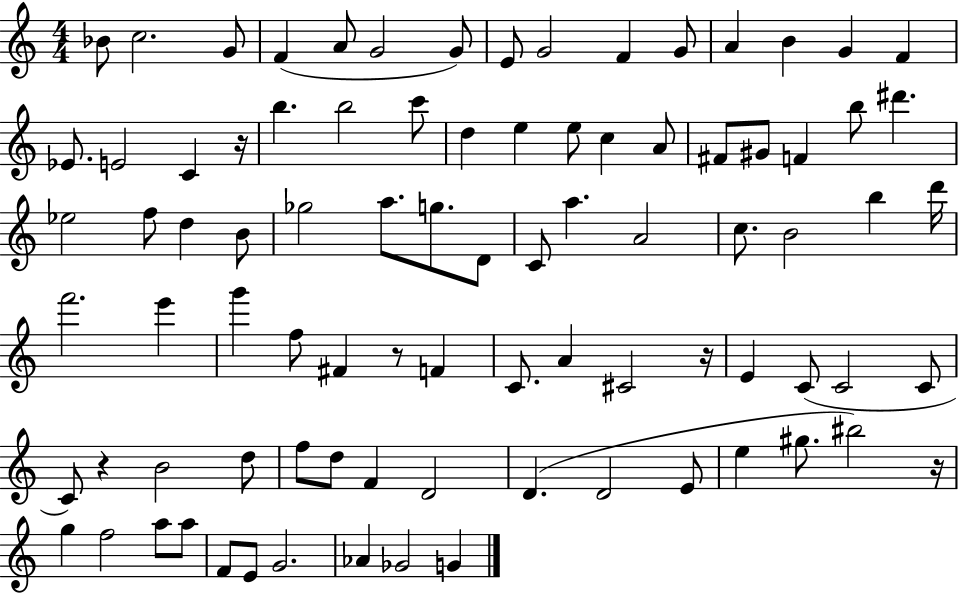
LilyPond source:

{
  \clef treble
  \numericTimeSignature
  \time 4/4
  \key c \major
  bes'8 c''2. g'8 | f'4( a'8 g'2 g'8) | e'8 g'2 f'4 g'8 | a'4 b'4 g'4 f'4 | \break ees'8. e'2 c'4 r16 | b''4. b''2 c'''8 | d''4 e''4 e''8 c''4 a'8 | fis'8 gis'8 f'4 b''8 dis'''4. | \break ees''2 f''8 d''4 b'8 | ges''2 a''8. g''8. d'8 | c'8 a''4. a'2 | c''8. b'2 b''4 d'''16 | \break f'''2. e'''4 | g'''4 f''8 fis'4 r8 f'4 | c'8. a'4 cis'2 r16 | e'4 c'8( c'2 c'8 | \break c'8) r4 b'2 d''8 | f''8 d''8 f'4 d'2 | d'4.( d'2 e'8 | e''4 gis''8. bis''2) r16 | \break g''4 f''2 a''8 a''8 | f'8 e'8 g'2. | aes'4 ges'2 g'4 | \bar "|."
}